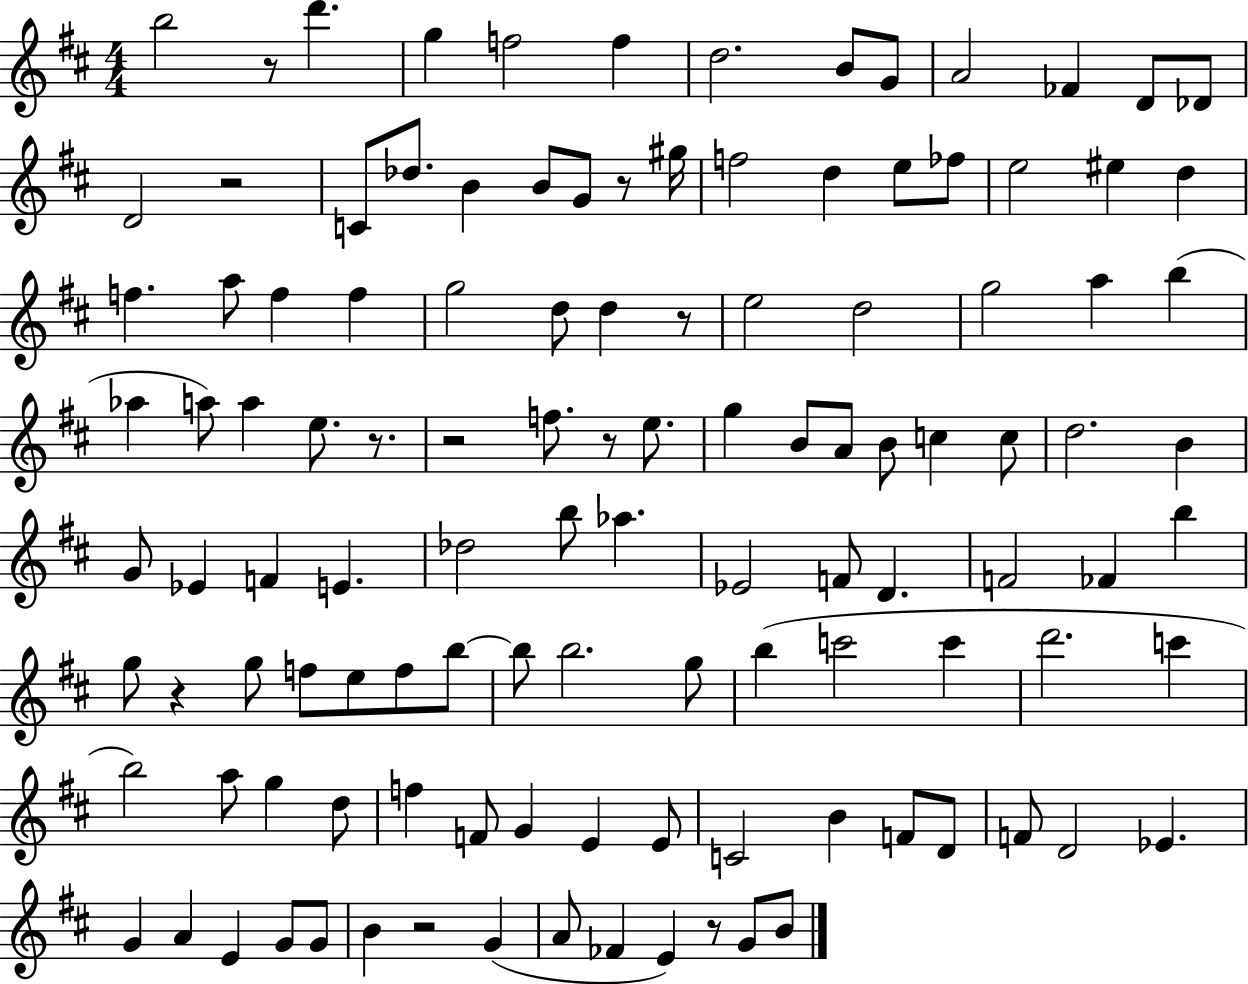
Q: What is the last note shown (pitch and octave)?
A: B4